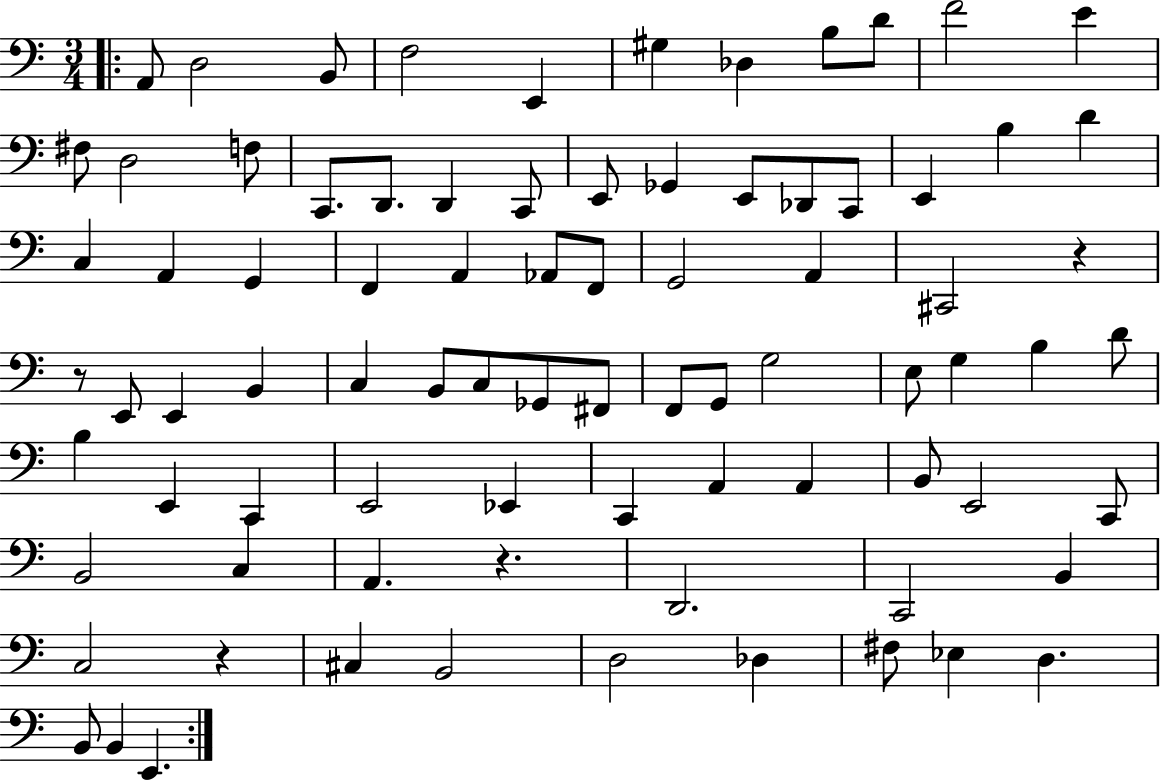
X:1
T:
M:3/4
L:1/8
K:C clef=bass
|: A,, D,4 B,, | F,4 E,,2 | ^G,2 _D,2 B, =D | F4 E2 |
^F, D,4 =F, | C,,3/2 D,,3/2 D,,2 C,, | E,, _G,,2 E,, _D,, C,, | E,,2 B,2 D2 |
C,2 A,,2 G,,2 | F,,2 A,,2 _A,, F,, | G,,4 A,,2 | ^C,,4 z2 |
z E,, E,,2 B,,2 | C,2 B,, C, _G,, ^F,, | F,, G,, G,4 | E, G,2 B,2 D |
B,2 E,,2 C,,2 | E,,4 _E,,2 | C,,2 A,,2 A,,2 | B,, E,,4 C,, |
B,,4 C,2 | A,,3 z3 | D,,6 | C,,4 B,,2 |
C,4 z2 | ^C,2 B,,4 | D,4 _D,2 | ^F, _E,2 D,3 |
B,, B,,2 E,,3 :|